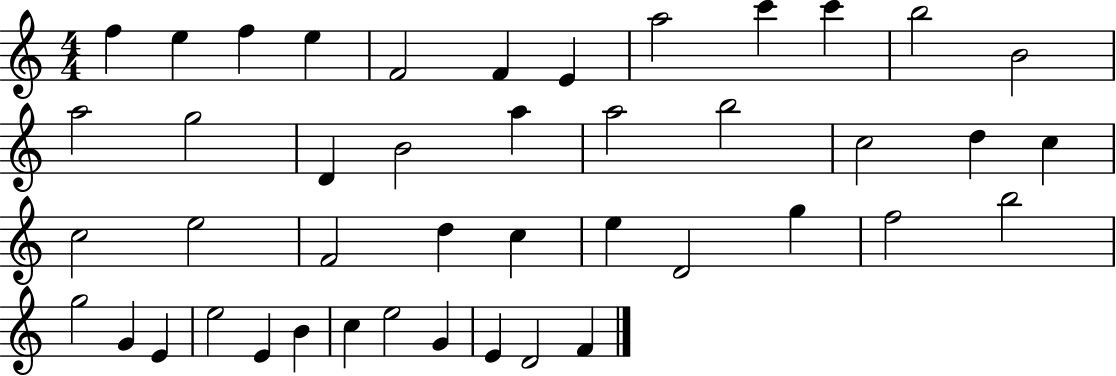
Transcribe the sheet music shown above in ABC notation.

X:1
T:
M:4/4
L:1/8
K:C
f2 e2 f2 e2 | F4 F2 E2 | a4 c'2 c'2 | b4 B4 |
a4 g4 | D2 B4 a2 | a4 b4 | c4 d2 c2 |
c4 e4 | F4 d2 c2 | e2 D4 g2 | f4 b4 |
g4 G2 E2 | e4 E2 B2 | c2 e4 G2 | E2 D4 F2 |]